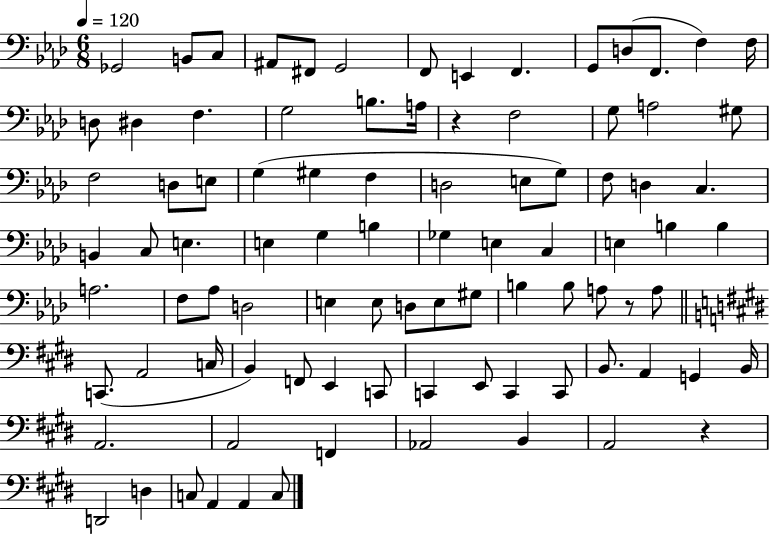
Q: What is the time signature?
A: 6/8